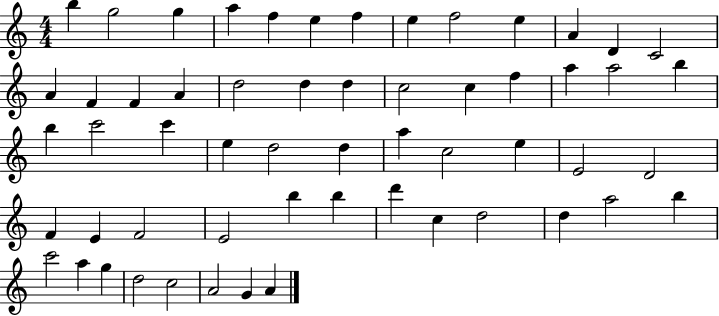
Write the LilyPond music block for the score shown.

{
  \clef treble
  \numericTimeSignature
  \time 4/4
  \key c \major
  b''4 g''2 g''4 | a''4 f''4 e''4 f''4 | e''4 f''2 e''4 | a'4 d'4 c'2 | \break a'4 f'4 f'4 a'4 | d''2 d''4 d''4 | c''2 c''4 f''4 | a''4 a''2 b''4 | \break b''4 c'''2 c'''4 | e''4 d''2 d''4 | a''4 c''2 e''4 | e'2 d'2 | \break f'4 e'4 f'2 | e'2 b''4 b''4 | d'''4 c''4 d''2 | d''4 a''2 b''4 | \break c'''2 a''4 g''4 | d''2 c''2 | a'2 g'4 a'4 | \bar "|."
}